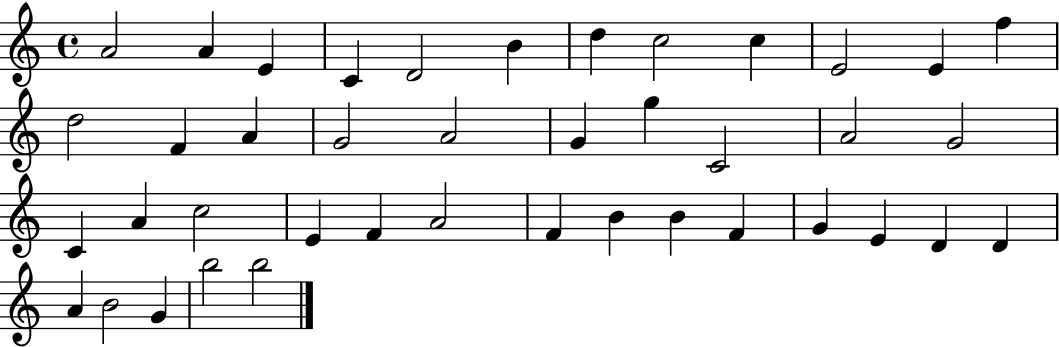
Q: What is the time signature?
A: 4/4